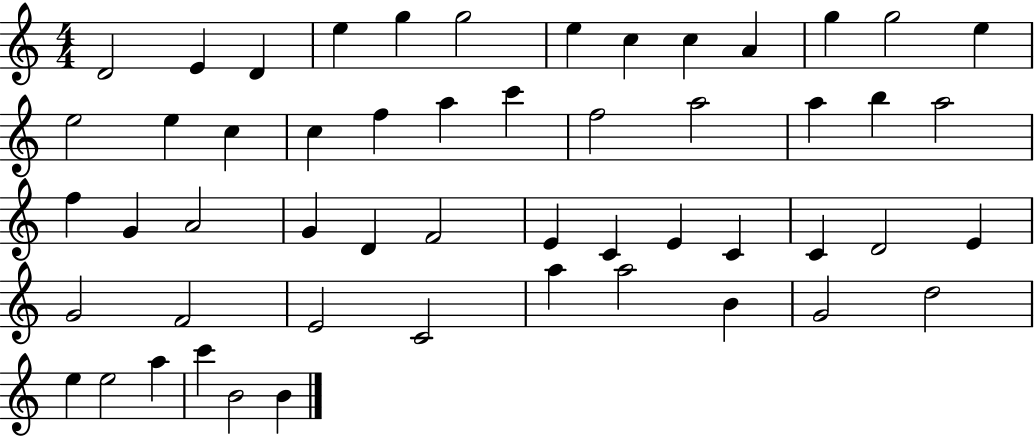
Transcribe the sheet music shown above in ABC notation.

X:1
T:
M:4/4
L:1/8
K:C
D4 E2 D2 | e2 g2 g4 | e2 c2 c2 A2 | g2 g4 e2 |
e4 e2 c2 | c2 f2 a2 c'2 | f4 a4 | a2 b2 a4 |
f2 G2 A4 | G2 D2 F4 | E2 C2 E2 C2 | C2 D4 E2 |
G4 F4 | E4 C4 | a2 a4 B2 | G4 d4 |
e2 e4 a2 | c'2 B4 B2 |]